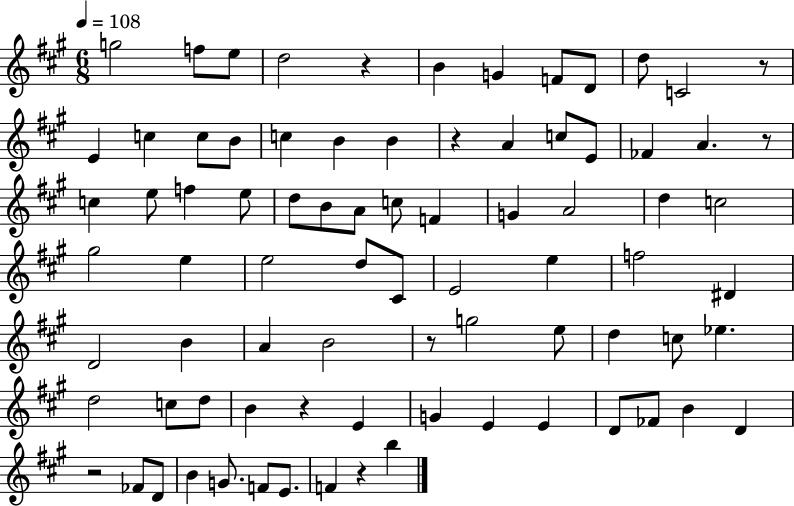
G5/h F5/e E5/e D5/h R/q B4/q G4/q F4/e D4/e D5/e C4/h R/e E4/q C5/q C5/e B4/e C5/q B4/q B4/q R/q A4/q C5/e E4/e Fb4/q A4/q. R/e C5/q E5/e F5/q E5/e D5/e B4/e A4/e C5/e F4/q G4/q A4/h D5/q C5/h G#5/h E5/q E5/h D5/e C#4/e E4/h E5/q F5/h D#4/q D4/h B4/q A4/q B4/h R/e G5/h E5/e D5/q C5/e Eb5/q. D5/h C5/e D5/e B4/q R/q E4/q G4/q E4/q E4/q D4/e Fb4/e B4/q D4/q R/h Fb4/e D4/e B4/q G4/e. F4/e E4/e. F4/q R/q B5/q